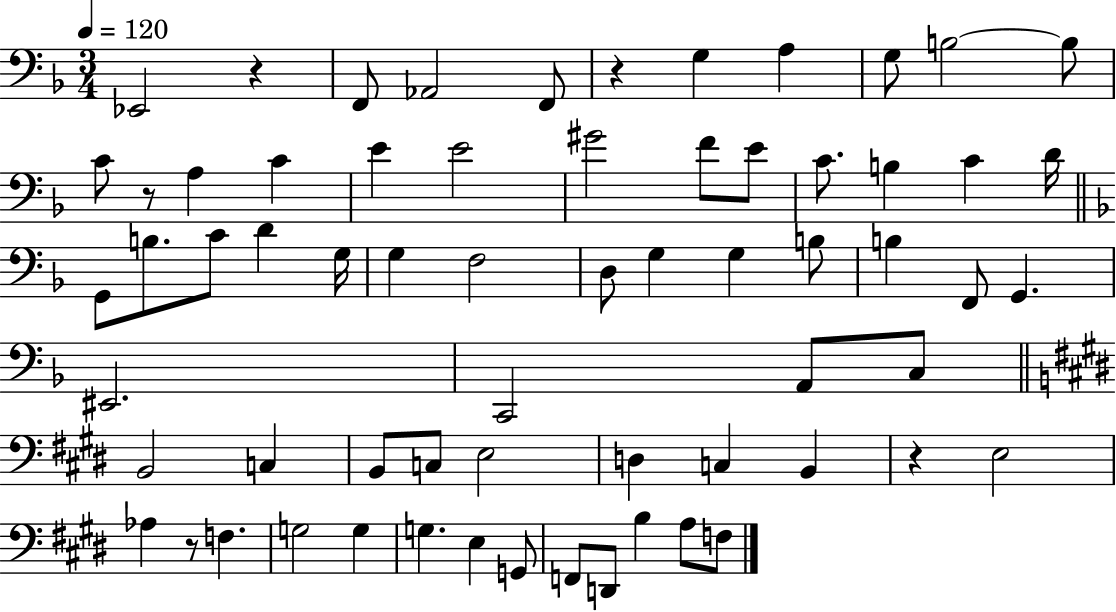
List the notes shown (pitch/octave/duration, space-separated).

Eb2/h R/q F2/e Ab2/h F2/e R/q G3/q A3/q G3/e B3/h B3/e C4/e R/e A3/q C4/q E4/q E4/h G#4/h F4/e E4/e C4/e. B3/q C4/q D4/s G2/e B3/e. C4/e D4/q G3/s G3/q F3/h D3/e G3/q G3/q B3/e B3/q F2/e G2/q. E#2/h. C2/h A2/e C3/e B2/h C3/q B2/e C3/e E3/h D3/q C3/q B2/q R/q E3/h Ab3/q R/e F3/q. G3/h G3/q G3/q. E3/q G2/e F2/e D2/e B3/q A3/e F3/e